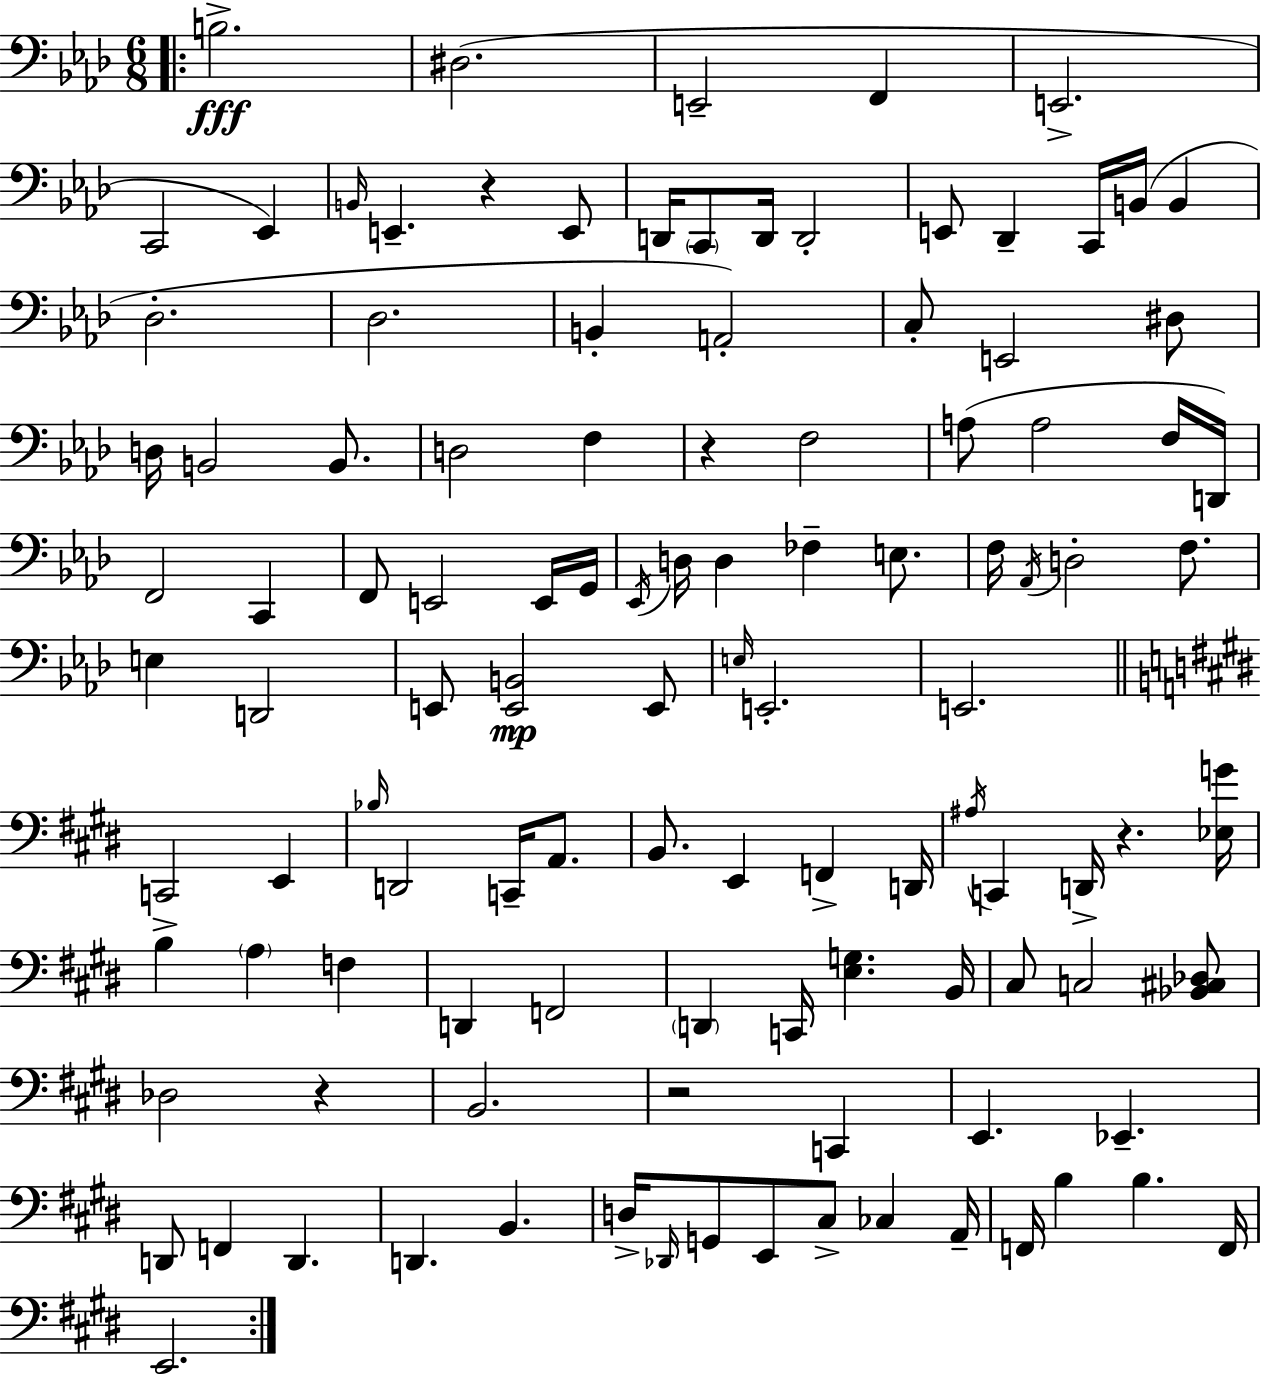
B3/h. D#3/h. E2/h F2/q E2/h. C2/h Eb2/q {B2/s} E2/q. R/q E2/e D2/s C2/e D2/s D2/h E2/e Db2/q C2/s B2/s B2/q Db3/h. Db3/h. B2/q A2/h C3/e E2/h D#3/e D3/s B2/h B2/e. D3/h F3/q R/q F3/h A3/e A3/h F3/s D2/s F2/h C2/q F2/e E2/h E2/s G2/s {Eb2/s} D3/s D3/q Fb3/q E3/e. F3/s {Ab2/s} D3/h F3/e. E3/q D2/h E2/e [E2,B2]/h E2/e {E3/s} E2/h. E2/h. C2/h E2/q {Bb3/s} D2/h C2/s A2/e. B2/e. E2/q F2/q D2/s {A#3/s} C2/q D2/s R/q. [Eb3,G4]/s B3/q A3/q F3/q D2/q F2/h D2/q C2/s [E3,G3]/q. B2/s C#3/e C3/h [Bb2,C#3,Db3]/e Db3/h R/q B2/h. R/h C2/q E2/q. Eb2/q. D2/e F2/q D2/q. D2/q. B2/q. D3/s {Db2/s} G2/e E2/e C#3/e Cb3/q A2/s F2/s B3/q B3/q. F2/s E2/h.